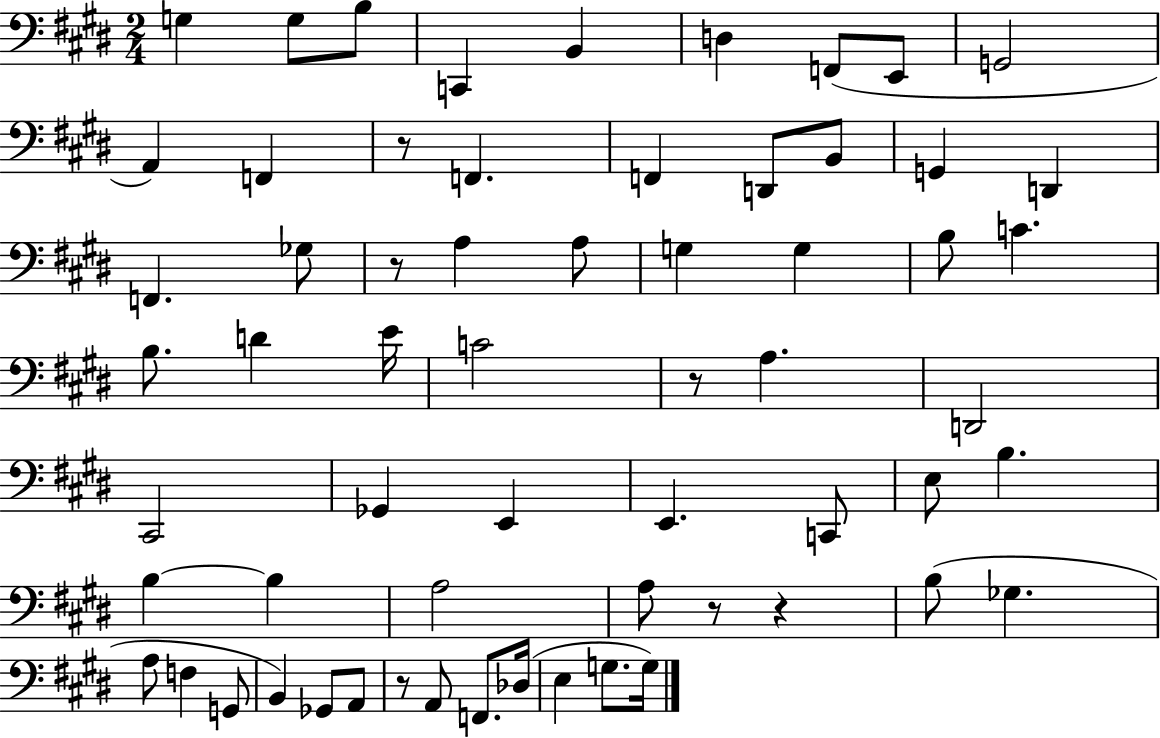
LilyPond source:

{
  \clef bass
  \numericTimeSignature
  \time 2/4
  \key e \major
  g4 g8 b8 | c,4 b,4 | d4 f,8( e,8 | g,2 | \break a,4) f,4 | r8 f,4. | f,4 d,8 b,8 | g,4 d,4 | \break f,4. ges8 | r8 a4 a8 | g4 g4 | b8 c'4. | \break b8. d'4 e'16 | c'2 | r8 a4. | d,2 | \break cis,2 | ges,4 e,4 | e,4. c,8 | e8 b4. | \break b4~ b4 | a2 | a8 r8 r4 | b8( ges4. | \break a8 f4 g,8 | b,4) ges,8 a,8 | r8 a,8 f,8. des16( | e4 g8. g16) | \break \bar "|."
}